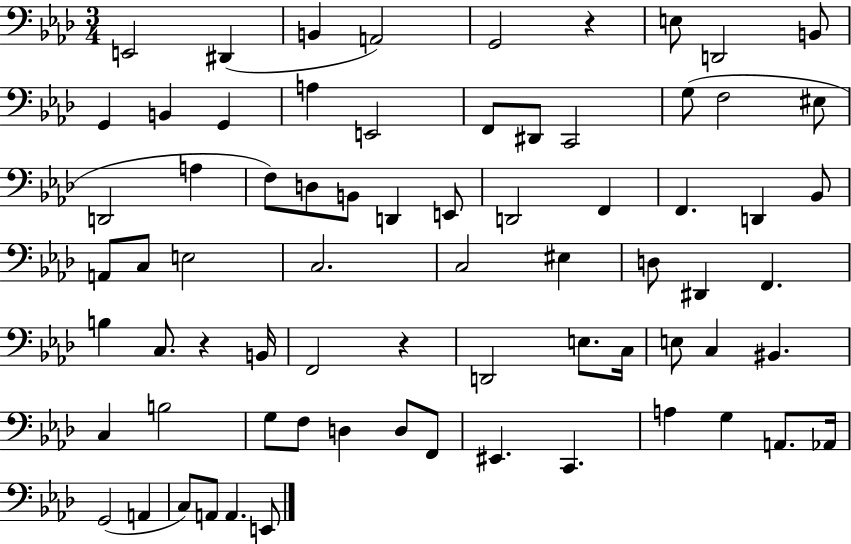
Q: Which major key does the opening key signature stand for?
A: Ab major